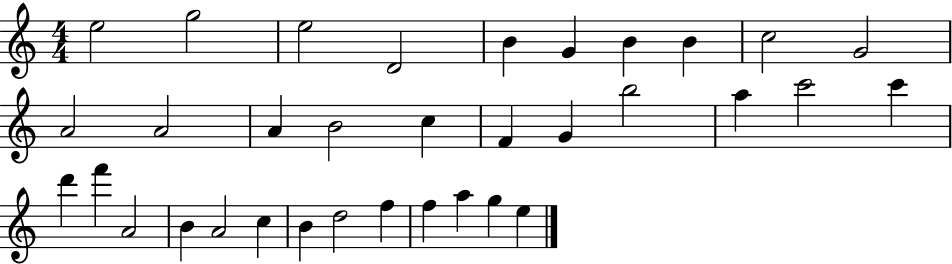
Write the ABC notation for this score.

X:1
T:
M:4/4
L:1/8
K:C
e4 g4 | e4 D4 | B2 G2 B2 B2 | c4 G4 |
A4 A4 | A2 B4 c2 | F2 G2 b4 | a2 c'4 c'2 |
d'2 f'2 A4 | B2 A4 c2 | B2 d4 f2 | f2 a2 g2 e2 |]